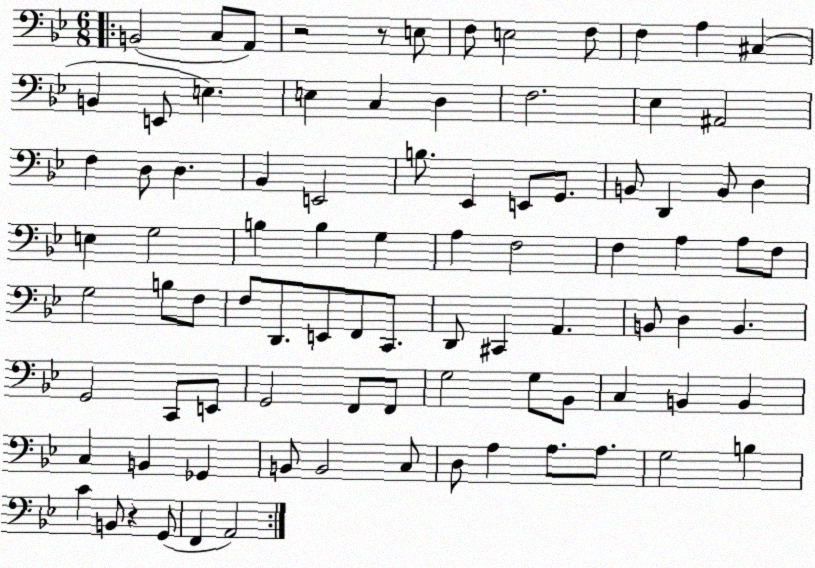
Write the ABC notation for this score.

X:1
T:
M:6/8
L:1/8
K:Bb clef=bass
|: (=B,,4 C, A,,) | z4 z =E, | F, =E,4 F, | F,2 A,2 (^C,2 |
=B,,2 =E,, =E,3) | =E,2 C,2 D,2 | F,6 | E,2 ^A,,4 |
F,2 D, D,3 | B,,2 =E,,4 | =B,3/2 E,,2 =E,, G,,3/2 | =B,, D,,2 =B,, D,2 |
=E,2 G,4 | =B,2 =B,2 G,2 | A,2 F,4 | F,2 A,2 A, F, |
G,4 =B, F, | F, D,,3/2 =E,, F,, C,,3/2 | D,, ^C,,2 A,,3 | =B,, D,2 =B,,3 |
G,,4 C,, =E,, | G,,4 F,, F,, | G,4 G, B,, | C,2 =B,,2 =B,,2 |
C,2 =B,,2 _G,,2 | =B,, =B,,4 C, | D, A,2 A,3/2 A,3/2 | G,4 =B,2 |
C2 =B,, z2 (G,, | F,,2 A,,4) :|